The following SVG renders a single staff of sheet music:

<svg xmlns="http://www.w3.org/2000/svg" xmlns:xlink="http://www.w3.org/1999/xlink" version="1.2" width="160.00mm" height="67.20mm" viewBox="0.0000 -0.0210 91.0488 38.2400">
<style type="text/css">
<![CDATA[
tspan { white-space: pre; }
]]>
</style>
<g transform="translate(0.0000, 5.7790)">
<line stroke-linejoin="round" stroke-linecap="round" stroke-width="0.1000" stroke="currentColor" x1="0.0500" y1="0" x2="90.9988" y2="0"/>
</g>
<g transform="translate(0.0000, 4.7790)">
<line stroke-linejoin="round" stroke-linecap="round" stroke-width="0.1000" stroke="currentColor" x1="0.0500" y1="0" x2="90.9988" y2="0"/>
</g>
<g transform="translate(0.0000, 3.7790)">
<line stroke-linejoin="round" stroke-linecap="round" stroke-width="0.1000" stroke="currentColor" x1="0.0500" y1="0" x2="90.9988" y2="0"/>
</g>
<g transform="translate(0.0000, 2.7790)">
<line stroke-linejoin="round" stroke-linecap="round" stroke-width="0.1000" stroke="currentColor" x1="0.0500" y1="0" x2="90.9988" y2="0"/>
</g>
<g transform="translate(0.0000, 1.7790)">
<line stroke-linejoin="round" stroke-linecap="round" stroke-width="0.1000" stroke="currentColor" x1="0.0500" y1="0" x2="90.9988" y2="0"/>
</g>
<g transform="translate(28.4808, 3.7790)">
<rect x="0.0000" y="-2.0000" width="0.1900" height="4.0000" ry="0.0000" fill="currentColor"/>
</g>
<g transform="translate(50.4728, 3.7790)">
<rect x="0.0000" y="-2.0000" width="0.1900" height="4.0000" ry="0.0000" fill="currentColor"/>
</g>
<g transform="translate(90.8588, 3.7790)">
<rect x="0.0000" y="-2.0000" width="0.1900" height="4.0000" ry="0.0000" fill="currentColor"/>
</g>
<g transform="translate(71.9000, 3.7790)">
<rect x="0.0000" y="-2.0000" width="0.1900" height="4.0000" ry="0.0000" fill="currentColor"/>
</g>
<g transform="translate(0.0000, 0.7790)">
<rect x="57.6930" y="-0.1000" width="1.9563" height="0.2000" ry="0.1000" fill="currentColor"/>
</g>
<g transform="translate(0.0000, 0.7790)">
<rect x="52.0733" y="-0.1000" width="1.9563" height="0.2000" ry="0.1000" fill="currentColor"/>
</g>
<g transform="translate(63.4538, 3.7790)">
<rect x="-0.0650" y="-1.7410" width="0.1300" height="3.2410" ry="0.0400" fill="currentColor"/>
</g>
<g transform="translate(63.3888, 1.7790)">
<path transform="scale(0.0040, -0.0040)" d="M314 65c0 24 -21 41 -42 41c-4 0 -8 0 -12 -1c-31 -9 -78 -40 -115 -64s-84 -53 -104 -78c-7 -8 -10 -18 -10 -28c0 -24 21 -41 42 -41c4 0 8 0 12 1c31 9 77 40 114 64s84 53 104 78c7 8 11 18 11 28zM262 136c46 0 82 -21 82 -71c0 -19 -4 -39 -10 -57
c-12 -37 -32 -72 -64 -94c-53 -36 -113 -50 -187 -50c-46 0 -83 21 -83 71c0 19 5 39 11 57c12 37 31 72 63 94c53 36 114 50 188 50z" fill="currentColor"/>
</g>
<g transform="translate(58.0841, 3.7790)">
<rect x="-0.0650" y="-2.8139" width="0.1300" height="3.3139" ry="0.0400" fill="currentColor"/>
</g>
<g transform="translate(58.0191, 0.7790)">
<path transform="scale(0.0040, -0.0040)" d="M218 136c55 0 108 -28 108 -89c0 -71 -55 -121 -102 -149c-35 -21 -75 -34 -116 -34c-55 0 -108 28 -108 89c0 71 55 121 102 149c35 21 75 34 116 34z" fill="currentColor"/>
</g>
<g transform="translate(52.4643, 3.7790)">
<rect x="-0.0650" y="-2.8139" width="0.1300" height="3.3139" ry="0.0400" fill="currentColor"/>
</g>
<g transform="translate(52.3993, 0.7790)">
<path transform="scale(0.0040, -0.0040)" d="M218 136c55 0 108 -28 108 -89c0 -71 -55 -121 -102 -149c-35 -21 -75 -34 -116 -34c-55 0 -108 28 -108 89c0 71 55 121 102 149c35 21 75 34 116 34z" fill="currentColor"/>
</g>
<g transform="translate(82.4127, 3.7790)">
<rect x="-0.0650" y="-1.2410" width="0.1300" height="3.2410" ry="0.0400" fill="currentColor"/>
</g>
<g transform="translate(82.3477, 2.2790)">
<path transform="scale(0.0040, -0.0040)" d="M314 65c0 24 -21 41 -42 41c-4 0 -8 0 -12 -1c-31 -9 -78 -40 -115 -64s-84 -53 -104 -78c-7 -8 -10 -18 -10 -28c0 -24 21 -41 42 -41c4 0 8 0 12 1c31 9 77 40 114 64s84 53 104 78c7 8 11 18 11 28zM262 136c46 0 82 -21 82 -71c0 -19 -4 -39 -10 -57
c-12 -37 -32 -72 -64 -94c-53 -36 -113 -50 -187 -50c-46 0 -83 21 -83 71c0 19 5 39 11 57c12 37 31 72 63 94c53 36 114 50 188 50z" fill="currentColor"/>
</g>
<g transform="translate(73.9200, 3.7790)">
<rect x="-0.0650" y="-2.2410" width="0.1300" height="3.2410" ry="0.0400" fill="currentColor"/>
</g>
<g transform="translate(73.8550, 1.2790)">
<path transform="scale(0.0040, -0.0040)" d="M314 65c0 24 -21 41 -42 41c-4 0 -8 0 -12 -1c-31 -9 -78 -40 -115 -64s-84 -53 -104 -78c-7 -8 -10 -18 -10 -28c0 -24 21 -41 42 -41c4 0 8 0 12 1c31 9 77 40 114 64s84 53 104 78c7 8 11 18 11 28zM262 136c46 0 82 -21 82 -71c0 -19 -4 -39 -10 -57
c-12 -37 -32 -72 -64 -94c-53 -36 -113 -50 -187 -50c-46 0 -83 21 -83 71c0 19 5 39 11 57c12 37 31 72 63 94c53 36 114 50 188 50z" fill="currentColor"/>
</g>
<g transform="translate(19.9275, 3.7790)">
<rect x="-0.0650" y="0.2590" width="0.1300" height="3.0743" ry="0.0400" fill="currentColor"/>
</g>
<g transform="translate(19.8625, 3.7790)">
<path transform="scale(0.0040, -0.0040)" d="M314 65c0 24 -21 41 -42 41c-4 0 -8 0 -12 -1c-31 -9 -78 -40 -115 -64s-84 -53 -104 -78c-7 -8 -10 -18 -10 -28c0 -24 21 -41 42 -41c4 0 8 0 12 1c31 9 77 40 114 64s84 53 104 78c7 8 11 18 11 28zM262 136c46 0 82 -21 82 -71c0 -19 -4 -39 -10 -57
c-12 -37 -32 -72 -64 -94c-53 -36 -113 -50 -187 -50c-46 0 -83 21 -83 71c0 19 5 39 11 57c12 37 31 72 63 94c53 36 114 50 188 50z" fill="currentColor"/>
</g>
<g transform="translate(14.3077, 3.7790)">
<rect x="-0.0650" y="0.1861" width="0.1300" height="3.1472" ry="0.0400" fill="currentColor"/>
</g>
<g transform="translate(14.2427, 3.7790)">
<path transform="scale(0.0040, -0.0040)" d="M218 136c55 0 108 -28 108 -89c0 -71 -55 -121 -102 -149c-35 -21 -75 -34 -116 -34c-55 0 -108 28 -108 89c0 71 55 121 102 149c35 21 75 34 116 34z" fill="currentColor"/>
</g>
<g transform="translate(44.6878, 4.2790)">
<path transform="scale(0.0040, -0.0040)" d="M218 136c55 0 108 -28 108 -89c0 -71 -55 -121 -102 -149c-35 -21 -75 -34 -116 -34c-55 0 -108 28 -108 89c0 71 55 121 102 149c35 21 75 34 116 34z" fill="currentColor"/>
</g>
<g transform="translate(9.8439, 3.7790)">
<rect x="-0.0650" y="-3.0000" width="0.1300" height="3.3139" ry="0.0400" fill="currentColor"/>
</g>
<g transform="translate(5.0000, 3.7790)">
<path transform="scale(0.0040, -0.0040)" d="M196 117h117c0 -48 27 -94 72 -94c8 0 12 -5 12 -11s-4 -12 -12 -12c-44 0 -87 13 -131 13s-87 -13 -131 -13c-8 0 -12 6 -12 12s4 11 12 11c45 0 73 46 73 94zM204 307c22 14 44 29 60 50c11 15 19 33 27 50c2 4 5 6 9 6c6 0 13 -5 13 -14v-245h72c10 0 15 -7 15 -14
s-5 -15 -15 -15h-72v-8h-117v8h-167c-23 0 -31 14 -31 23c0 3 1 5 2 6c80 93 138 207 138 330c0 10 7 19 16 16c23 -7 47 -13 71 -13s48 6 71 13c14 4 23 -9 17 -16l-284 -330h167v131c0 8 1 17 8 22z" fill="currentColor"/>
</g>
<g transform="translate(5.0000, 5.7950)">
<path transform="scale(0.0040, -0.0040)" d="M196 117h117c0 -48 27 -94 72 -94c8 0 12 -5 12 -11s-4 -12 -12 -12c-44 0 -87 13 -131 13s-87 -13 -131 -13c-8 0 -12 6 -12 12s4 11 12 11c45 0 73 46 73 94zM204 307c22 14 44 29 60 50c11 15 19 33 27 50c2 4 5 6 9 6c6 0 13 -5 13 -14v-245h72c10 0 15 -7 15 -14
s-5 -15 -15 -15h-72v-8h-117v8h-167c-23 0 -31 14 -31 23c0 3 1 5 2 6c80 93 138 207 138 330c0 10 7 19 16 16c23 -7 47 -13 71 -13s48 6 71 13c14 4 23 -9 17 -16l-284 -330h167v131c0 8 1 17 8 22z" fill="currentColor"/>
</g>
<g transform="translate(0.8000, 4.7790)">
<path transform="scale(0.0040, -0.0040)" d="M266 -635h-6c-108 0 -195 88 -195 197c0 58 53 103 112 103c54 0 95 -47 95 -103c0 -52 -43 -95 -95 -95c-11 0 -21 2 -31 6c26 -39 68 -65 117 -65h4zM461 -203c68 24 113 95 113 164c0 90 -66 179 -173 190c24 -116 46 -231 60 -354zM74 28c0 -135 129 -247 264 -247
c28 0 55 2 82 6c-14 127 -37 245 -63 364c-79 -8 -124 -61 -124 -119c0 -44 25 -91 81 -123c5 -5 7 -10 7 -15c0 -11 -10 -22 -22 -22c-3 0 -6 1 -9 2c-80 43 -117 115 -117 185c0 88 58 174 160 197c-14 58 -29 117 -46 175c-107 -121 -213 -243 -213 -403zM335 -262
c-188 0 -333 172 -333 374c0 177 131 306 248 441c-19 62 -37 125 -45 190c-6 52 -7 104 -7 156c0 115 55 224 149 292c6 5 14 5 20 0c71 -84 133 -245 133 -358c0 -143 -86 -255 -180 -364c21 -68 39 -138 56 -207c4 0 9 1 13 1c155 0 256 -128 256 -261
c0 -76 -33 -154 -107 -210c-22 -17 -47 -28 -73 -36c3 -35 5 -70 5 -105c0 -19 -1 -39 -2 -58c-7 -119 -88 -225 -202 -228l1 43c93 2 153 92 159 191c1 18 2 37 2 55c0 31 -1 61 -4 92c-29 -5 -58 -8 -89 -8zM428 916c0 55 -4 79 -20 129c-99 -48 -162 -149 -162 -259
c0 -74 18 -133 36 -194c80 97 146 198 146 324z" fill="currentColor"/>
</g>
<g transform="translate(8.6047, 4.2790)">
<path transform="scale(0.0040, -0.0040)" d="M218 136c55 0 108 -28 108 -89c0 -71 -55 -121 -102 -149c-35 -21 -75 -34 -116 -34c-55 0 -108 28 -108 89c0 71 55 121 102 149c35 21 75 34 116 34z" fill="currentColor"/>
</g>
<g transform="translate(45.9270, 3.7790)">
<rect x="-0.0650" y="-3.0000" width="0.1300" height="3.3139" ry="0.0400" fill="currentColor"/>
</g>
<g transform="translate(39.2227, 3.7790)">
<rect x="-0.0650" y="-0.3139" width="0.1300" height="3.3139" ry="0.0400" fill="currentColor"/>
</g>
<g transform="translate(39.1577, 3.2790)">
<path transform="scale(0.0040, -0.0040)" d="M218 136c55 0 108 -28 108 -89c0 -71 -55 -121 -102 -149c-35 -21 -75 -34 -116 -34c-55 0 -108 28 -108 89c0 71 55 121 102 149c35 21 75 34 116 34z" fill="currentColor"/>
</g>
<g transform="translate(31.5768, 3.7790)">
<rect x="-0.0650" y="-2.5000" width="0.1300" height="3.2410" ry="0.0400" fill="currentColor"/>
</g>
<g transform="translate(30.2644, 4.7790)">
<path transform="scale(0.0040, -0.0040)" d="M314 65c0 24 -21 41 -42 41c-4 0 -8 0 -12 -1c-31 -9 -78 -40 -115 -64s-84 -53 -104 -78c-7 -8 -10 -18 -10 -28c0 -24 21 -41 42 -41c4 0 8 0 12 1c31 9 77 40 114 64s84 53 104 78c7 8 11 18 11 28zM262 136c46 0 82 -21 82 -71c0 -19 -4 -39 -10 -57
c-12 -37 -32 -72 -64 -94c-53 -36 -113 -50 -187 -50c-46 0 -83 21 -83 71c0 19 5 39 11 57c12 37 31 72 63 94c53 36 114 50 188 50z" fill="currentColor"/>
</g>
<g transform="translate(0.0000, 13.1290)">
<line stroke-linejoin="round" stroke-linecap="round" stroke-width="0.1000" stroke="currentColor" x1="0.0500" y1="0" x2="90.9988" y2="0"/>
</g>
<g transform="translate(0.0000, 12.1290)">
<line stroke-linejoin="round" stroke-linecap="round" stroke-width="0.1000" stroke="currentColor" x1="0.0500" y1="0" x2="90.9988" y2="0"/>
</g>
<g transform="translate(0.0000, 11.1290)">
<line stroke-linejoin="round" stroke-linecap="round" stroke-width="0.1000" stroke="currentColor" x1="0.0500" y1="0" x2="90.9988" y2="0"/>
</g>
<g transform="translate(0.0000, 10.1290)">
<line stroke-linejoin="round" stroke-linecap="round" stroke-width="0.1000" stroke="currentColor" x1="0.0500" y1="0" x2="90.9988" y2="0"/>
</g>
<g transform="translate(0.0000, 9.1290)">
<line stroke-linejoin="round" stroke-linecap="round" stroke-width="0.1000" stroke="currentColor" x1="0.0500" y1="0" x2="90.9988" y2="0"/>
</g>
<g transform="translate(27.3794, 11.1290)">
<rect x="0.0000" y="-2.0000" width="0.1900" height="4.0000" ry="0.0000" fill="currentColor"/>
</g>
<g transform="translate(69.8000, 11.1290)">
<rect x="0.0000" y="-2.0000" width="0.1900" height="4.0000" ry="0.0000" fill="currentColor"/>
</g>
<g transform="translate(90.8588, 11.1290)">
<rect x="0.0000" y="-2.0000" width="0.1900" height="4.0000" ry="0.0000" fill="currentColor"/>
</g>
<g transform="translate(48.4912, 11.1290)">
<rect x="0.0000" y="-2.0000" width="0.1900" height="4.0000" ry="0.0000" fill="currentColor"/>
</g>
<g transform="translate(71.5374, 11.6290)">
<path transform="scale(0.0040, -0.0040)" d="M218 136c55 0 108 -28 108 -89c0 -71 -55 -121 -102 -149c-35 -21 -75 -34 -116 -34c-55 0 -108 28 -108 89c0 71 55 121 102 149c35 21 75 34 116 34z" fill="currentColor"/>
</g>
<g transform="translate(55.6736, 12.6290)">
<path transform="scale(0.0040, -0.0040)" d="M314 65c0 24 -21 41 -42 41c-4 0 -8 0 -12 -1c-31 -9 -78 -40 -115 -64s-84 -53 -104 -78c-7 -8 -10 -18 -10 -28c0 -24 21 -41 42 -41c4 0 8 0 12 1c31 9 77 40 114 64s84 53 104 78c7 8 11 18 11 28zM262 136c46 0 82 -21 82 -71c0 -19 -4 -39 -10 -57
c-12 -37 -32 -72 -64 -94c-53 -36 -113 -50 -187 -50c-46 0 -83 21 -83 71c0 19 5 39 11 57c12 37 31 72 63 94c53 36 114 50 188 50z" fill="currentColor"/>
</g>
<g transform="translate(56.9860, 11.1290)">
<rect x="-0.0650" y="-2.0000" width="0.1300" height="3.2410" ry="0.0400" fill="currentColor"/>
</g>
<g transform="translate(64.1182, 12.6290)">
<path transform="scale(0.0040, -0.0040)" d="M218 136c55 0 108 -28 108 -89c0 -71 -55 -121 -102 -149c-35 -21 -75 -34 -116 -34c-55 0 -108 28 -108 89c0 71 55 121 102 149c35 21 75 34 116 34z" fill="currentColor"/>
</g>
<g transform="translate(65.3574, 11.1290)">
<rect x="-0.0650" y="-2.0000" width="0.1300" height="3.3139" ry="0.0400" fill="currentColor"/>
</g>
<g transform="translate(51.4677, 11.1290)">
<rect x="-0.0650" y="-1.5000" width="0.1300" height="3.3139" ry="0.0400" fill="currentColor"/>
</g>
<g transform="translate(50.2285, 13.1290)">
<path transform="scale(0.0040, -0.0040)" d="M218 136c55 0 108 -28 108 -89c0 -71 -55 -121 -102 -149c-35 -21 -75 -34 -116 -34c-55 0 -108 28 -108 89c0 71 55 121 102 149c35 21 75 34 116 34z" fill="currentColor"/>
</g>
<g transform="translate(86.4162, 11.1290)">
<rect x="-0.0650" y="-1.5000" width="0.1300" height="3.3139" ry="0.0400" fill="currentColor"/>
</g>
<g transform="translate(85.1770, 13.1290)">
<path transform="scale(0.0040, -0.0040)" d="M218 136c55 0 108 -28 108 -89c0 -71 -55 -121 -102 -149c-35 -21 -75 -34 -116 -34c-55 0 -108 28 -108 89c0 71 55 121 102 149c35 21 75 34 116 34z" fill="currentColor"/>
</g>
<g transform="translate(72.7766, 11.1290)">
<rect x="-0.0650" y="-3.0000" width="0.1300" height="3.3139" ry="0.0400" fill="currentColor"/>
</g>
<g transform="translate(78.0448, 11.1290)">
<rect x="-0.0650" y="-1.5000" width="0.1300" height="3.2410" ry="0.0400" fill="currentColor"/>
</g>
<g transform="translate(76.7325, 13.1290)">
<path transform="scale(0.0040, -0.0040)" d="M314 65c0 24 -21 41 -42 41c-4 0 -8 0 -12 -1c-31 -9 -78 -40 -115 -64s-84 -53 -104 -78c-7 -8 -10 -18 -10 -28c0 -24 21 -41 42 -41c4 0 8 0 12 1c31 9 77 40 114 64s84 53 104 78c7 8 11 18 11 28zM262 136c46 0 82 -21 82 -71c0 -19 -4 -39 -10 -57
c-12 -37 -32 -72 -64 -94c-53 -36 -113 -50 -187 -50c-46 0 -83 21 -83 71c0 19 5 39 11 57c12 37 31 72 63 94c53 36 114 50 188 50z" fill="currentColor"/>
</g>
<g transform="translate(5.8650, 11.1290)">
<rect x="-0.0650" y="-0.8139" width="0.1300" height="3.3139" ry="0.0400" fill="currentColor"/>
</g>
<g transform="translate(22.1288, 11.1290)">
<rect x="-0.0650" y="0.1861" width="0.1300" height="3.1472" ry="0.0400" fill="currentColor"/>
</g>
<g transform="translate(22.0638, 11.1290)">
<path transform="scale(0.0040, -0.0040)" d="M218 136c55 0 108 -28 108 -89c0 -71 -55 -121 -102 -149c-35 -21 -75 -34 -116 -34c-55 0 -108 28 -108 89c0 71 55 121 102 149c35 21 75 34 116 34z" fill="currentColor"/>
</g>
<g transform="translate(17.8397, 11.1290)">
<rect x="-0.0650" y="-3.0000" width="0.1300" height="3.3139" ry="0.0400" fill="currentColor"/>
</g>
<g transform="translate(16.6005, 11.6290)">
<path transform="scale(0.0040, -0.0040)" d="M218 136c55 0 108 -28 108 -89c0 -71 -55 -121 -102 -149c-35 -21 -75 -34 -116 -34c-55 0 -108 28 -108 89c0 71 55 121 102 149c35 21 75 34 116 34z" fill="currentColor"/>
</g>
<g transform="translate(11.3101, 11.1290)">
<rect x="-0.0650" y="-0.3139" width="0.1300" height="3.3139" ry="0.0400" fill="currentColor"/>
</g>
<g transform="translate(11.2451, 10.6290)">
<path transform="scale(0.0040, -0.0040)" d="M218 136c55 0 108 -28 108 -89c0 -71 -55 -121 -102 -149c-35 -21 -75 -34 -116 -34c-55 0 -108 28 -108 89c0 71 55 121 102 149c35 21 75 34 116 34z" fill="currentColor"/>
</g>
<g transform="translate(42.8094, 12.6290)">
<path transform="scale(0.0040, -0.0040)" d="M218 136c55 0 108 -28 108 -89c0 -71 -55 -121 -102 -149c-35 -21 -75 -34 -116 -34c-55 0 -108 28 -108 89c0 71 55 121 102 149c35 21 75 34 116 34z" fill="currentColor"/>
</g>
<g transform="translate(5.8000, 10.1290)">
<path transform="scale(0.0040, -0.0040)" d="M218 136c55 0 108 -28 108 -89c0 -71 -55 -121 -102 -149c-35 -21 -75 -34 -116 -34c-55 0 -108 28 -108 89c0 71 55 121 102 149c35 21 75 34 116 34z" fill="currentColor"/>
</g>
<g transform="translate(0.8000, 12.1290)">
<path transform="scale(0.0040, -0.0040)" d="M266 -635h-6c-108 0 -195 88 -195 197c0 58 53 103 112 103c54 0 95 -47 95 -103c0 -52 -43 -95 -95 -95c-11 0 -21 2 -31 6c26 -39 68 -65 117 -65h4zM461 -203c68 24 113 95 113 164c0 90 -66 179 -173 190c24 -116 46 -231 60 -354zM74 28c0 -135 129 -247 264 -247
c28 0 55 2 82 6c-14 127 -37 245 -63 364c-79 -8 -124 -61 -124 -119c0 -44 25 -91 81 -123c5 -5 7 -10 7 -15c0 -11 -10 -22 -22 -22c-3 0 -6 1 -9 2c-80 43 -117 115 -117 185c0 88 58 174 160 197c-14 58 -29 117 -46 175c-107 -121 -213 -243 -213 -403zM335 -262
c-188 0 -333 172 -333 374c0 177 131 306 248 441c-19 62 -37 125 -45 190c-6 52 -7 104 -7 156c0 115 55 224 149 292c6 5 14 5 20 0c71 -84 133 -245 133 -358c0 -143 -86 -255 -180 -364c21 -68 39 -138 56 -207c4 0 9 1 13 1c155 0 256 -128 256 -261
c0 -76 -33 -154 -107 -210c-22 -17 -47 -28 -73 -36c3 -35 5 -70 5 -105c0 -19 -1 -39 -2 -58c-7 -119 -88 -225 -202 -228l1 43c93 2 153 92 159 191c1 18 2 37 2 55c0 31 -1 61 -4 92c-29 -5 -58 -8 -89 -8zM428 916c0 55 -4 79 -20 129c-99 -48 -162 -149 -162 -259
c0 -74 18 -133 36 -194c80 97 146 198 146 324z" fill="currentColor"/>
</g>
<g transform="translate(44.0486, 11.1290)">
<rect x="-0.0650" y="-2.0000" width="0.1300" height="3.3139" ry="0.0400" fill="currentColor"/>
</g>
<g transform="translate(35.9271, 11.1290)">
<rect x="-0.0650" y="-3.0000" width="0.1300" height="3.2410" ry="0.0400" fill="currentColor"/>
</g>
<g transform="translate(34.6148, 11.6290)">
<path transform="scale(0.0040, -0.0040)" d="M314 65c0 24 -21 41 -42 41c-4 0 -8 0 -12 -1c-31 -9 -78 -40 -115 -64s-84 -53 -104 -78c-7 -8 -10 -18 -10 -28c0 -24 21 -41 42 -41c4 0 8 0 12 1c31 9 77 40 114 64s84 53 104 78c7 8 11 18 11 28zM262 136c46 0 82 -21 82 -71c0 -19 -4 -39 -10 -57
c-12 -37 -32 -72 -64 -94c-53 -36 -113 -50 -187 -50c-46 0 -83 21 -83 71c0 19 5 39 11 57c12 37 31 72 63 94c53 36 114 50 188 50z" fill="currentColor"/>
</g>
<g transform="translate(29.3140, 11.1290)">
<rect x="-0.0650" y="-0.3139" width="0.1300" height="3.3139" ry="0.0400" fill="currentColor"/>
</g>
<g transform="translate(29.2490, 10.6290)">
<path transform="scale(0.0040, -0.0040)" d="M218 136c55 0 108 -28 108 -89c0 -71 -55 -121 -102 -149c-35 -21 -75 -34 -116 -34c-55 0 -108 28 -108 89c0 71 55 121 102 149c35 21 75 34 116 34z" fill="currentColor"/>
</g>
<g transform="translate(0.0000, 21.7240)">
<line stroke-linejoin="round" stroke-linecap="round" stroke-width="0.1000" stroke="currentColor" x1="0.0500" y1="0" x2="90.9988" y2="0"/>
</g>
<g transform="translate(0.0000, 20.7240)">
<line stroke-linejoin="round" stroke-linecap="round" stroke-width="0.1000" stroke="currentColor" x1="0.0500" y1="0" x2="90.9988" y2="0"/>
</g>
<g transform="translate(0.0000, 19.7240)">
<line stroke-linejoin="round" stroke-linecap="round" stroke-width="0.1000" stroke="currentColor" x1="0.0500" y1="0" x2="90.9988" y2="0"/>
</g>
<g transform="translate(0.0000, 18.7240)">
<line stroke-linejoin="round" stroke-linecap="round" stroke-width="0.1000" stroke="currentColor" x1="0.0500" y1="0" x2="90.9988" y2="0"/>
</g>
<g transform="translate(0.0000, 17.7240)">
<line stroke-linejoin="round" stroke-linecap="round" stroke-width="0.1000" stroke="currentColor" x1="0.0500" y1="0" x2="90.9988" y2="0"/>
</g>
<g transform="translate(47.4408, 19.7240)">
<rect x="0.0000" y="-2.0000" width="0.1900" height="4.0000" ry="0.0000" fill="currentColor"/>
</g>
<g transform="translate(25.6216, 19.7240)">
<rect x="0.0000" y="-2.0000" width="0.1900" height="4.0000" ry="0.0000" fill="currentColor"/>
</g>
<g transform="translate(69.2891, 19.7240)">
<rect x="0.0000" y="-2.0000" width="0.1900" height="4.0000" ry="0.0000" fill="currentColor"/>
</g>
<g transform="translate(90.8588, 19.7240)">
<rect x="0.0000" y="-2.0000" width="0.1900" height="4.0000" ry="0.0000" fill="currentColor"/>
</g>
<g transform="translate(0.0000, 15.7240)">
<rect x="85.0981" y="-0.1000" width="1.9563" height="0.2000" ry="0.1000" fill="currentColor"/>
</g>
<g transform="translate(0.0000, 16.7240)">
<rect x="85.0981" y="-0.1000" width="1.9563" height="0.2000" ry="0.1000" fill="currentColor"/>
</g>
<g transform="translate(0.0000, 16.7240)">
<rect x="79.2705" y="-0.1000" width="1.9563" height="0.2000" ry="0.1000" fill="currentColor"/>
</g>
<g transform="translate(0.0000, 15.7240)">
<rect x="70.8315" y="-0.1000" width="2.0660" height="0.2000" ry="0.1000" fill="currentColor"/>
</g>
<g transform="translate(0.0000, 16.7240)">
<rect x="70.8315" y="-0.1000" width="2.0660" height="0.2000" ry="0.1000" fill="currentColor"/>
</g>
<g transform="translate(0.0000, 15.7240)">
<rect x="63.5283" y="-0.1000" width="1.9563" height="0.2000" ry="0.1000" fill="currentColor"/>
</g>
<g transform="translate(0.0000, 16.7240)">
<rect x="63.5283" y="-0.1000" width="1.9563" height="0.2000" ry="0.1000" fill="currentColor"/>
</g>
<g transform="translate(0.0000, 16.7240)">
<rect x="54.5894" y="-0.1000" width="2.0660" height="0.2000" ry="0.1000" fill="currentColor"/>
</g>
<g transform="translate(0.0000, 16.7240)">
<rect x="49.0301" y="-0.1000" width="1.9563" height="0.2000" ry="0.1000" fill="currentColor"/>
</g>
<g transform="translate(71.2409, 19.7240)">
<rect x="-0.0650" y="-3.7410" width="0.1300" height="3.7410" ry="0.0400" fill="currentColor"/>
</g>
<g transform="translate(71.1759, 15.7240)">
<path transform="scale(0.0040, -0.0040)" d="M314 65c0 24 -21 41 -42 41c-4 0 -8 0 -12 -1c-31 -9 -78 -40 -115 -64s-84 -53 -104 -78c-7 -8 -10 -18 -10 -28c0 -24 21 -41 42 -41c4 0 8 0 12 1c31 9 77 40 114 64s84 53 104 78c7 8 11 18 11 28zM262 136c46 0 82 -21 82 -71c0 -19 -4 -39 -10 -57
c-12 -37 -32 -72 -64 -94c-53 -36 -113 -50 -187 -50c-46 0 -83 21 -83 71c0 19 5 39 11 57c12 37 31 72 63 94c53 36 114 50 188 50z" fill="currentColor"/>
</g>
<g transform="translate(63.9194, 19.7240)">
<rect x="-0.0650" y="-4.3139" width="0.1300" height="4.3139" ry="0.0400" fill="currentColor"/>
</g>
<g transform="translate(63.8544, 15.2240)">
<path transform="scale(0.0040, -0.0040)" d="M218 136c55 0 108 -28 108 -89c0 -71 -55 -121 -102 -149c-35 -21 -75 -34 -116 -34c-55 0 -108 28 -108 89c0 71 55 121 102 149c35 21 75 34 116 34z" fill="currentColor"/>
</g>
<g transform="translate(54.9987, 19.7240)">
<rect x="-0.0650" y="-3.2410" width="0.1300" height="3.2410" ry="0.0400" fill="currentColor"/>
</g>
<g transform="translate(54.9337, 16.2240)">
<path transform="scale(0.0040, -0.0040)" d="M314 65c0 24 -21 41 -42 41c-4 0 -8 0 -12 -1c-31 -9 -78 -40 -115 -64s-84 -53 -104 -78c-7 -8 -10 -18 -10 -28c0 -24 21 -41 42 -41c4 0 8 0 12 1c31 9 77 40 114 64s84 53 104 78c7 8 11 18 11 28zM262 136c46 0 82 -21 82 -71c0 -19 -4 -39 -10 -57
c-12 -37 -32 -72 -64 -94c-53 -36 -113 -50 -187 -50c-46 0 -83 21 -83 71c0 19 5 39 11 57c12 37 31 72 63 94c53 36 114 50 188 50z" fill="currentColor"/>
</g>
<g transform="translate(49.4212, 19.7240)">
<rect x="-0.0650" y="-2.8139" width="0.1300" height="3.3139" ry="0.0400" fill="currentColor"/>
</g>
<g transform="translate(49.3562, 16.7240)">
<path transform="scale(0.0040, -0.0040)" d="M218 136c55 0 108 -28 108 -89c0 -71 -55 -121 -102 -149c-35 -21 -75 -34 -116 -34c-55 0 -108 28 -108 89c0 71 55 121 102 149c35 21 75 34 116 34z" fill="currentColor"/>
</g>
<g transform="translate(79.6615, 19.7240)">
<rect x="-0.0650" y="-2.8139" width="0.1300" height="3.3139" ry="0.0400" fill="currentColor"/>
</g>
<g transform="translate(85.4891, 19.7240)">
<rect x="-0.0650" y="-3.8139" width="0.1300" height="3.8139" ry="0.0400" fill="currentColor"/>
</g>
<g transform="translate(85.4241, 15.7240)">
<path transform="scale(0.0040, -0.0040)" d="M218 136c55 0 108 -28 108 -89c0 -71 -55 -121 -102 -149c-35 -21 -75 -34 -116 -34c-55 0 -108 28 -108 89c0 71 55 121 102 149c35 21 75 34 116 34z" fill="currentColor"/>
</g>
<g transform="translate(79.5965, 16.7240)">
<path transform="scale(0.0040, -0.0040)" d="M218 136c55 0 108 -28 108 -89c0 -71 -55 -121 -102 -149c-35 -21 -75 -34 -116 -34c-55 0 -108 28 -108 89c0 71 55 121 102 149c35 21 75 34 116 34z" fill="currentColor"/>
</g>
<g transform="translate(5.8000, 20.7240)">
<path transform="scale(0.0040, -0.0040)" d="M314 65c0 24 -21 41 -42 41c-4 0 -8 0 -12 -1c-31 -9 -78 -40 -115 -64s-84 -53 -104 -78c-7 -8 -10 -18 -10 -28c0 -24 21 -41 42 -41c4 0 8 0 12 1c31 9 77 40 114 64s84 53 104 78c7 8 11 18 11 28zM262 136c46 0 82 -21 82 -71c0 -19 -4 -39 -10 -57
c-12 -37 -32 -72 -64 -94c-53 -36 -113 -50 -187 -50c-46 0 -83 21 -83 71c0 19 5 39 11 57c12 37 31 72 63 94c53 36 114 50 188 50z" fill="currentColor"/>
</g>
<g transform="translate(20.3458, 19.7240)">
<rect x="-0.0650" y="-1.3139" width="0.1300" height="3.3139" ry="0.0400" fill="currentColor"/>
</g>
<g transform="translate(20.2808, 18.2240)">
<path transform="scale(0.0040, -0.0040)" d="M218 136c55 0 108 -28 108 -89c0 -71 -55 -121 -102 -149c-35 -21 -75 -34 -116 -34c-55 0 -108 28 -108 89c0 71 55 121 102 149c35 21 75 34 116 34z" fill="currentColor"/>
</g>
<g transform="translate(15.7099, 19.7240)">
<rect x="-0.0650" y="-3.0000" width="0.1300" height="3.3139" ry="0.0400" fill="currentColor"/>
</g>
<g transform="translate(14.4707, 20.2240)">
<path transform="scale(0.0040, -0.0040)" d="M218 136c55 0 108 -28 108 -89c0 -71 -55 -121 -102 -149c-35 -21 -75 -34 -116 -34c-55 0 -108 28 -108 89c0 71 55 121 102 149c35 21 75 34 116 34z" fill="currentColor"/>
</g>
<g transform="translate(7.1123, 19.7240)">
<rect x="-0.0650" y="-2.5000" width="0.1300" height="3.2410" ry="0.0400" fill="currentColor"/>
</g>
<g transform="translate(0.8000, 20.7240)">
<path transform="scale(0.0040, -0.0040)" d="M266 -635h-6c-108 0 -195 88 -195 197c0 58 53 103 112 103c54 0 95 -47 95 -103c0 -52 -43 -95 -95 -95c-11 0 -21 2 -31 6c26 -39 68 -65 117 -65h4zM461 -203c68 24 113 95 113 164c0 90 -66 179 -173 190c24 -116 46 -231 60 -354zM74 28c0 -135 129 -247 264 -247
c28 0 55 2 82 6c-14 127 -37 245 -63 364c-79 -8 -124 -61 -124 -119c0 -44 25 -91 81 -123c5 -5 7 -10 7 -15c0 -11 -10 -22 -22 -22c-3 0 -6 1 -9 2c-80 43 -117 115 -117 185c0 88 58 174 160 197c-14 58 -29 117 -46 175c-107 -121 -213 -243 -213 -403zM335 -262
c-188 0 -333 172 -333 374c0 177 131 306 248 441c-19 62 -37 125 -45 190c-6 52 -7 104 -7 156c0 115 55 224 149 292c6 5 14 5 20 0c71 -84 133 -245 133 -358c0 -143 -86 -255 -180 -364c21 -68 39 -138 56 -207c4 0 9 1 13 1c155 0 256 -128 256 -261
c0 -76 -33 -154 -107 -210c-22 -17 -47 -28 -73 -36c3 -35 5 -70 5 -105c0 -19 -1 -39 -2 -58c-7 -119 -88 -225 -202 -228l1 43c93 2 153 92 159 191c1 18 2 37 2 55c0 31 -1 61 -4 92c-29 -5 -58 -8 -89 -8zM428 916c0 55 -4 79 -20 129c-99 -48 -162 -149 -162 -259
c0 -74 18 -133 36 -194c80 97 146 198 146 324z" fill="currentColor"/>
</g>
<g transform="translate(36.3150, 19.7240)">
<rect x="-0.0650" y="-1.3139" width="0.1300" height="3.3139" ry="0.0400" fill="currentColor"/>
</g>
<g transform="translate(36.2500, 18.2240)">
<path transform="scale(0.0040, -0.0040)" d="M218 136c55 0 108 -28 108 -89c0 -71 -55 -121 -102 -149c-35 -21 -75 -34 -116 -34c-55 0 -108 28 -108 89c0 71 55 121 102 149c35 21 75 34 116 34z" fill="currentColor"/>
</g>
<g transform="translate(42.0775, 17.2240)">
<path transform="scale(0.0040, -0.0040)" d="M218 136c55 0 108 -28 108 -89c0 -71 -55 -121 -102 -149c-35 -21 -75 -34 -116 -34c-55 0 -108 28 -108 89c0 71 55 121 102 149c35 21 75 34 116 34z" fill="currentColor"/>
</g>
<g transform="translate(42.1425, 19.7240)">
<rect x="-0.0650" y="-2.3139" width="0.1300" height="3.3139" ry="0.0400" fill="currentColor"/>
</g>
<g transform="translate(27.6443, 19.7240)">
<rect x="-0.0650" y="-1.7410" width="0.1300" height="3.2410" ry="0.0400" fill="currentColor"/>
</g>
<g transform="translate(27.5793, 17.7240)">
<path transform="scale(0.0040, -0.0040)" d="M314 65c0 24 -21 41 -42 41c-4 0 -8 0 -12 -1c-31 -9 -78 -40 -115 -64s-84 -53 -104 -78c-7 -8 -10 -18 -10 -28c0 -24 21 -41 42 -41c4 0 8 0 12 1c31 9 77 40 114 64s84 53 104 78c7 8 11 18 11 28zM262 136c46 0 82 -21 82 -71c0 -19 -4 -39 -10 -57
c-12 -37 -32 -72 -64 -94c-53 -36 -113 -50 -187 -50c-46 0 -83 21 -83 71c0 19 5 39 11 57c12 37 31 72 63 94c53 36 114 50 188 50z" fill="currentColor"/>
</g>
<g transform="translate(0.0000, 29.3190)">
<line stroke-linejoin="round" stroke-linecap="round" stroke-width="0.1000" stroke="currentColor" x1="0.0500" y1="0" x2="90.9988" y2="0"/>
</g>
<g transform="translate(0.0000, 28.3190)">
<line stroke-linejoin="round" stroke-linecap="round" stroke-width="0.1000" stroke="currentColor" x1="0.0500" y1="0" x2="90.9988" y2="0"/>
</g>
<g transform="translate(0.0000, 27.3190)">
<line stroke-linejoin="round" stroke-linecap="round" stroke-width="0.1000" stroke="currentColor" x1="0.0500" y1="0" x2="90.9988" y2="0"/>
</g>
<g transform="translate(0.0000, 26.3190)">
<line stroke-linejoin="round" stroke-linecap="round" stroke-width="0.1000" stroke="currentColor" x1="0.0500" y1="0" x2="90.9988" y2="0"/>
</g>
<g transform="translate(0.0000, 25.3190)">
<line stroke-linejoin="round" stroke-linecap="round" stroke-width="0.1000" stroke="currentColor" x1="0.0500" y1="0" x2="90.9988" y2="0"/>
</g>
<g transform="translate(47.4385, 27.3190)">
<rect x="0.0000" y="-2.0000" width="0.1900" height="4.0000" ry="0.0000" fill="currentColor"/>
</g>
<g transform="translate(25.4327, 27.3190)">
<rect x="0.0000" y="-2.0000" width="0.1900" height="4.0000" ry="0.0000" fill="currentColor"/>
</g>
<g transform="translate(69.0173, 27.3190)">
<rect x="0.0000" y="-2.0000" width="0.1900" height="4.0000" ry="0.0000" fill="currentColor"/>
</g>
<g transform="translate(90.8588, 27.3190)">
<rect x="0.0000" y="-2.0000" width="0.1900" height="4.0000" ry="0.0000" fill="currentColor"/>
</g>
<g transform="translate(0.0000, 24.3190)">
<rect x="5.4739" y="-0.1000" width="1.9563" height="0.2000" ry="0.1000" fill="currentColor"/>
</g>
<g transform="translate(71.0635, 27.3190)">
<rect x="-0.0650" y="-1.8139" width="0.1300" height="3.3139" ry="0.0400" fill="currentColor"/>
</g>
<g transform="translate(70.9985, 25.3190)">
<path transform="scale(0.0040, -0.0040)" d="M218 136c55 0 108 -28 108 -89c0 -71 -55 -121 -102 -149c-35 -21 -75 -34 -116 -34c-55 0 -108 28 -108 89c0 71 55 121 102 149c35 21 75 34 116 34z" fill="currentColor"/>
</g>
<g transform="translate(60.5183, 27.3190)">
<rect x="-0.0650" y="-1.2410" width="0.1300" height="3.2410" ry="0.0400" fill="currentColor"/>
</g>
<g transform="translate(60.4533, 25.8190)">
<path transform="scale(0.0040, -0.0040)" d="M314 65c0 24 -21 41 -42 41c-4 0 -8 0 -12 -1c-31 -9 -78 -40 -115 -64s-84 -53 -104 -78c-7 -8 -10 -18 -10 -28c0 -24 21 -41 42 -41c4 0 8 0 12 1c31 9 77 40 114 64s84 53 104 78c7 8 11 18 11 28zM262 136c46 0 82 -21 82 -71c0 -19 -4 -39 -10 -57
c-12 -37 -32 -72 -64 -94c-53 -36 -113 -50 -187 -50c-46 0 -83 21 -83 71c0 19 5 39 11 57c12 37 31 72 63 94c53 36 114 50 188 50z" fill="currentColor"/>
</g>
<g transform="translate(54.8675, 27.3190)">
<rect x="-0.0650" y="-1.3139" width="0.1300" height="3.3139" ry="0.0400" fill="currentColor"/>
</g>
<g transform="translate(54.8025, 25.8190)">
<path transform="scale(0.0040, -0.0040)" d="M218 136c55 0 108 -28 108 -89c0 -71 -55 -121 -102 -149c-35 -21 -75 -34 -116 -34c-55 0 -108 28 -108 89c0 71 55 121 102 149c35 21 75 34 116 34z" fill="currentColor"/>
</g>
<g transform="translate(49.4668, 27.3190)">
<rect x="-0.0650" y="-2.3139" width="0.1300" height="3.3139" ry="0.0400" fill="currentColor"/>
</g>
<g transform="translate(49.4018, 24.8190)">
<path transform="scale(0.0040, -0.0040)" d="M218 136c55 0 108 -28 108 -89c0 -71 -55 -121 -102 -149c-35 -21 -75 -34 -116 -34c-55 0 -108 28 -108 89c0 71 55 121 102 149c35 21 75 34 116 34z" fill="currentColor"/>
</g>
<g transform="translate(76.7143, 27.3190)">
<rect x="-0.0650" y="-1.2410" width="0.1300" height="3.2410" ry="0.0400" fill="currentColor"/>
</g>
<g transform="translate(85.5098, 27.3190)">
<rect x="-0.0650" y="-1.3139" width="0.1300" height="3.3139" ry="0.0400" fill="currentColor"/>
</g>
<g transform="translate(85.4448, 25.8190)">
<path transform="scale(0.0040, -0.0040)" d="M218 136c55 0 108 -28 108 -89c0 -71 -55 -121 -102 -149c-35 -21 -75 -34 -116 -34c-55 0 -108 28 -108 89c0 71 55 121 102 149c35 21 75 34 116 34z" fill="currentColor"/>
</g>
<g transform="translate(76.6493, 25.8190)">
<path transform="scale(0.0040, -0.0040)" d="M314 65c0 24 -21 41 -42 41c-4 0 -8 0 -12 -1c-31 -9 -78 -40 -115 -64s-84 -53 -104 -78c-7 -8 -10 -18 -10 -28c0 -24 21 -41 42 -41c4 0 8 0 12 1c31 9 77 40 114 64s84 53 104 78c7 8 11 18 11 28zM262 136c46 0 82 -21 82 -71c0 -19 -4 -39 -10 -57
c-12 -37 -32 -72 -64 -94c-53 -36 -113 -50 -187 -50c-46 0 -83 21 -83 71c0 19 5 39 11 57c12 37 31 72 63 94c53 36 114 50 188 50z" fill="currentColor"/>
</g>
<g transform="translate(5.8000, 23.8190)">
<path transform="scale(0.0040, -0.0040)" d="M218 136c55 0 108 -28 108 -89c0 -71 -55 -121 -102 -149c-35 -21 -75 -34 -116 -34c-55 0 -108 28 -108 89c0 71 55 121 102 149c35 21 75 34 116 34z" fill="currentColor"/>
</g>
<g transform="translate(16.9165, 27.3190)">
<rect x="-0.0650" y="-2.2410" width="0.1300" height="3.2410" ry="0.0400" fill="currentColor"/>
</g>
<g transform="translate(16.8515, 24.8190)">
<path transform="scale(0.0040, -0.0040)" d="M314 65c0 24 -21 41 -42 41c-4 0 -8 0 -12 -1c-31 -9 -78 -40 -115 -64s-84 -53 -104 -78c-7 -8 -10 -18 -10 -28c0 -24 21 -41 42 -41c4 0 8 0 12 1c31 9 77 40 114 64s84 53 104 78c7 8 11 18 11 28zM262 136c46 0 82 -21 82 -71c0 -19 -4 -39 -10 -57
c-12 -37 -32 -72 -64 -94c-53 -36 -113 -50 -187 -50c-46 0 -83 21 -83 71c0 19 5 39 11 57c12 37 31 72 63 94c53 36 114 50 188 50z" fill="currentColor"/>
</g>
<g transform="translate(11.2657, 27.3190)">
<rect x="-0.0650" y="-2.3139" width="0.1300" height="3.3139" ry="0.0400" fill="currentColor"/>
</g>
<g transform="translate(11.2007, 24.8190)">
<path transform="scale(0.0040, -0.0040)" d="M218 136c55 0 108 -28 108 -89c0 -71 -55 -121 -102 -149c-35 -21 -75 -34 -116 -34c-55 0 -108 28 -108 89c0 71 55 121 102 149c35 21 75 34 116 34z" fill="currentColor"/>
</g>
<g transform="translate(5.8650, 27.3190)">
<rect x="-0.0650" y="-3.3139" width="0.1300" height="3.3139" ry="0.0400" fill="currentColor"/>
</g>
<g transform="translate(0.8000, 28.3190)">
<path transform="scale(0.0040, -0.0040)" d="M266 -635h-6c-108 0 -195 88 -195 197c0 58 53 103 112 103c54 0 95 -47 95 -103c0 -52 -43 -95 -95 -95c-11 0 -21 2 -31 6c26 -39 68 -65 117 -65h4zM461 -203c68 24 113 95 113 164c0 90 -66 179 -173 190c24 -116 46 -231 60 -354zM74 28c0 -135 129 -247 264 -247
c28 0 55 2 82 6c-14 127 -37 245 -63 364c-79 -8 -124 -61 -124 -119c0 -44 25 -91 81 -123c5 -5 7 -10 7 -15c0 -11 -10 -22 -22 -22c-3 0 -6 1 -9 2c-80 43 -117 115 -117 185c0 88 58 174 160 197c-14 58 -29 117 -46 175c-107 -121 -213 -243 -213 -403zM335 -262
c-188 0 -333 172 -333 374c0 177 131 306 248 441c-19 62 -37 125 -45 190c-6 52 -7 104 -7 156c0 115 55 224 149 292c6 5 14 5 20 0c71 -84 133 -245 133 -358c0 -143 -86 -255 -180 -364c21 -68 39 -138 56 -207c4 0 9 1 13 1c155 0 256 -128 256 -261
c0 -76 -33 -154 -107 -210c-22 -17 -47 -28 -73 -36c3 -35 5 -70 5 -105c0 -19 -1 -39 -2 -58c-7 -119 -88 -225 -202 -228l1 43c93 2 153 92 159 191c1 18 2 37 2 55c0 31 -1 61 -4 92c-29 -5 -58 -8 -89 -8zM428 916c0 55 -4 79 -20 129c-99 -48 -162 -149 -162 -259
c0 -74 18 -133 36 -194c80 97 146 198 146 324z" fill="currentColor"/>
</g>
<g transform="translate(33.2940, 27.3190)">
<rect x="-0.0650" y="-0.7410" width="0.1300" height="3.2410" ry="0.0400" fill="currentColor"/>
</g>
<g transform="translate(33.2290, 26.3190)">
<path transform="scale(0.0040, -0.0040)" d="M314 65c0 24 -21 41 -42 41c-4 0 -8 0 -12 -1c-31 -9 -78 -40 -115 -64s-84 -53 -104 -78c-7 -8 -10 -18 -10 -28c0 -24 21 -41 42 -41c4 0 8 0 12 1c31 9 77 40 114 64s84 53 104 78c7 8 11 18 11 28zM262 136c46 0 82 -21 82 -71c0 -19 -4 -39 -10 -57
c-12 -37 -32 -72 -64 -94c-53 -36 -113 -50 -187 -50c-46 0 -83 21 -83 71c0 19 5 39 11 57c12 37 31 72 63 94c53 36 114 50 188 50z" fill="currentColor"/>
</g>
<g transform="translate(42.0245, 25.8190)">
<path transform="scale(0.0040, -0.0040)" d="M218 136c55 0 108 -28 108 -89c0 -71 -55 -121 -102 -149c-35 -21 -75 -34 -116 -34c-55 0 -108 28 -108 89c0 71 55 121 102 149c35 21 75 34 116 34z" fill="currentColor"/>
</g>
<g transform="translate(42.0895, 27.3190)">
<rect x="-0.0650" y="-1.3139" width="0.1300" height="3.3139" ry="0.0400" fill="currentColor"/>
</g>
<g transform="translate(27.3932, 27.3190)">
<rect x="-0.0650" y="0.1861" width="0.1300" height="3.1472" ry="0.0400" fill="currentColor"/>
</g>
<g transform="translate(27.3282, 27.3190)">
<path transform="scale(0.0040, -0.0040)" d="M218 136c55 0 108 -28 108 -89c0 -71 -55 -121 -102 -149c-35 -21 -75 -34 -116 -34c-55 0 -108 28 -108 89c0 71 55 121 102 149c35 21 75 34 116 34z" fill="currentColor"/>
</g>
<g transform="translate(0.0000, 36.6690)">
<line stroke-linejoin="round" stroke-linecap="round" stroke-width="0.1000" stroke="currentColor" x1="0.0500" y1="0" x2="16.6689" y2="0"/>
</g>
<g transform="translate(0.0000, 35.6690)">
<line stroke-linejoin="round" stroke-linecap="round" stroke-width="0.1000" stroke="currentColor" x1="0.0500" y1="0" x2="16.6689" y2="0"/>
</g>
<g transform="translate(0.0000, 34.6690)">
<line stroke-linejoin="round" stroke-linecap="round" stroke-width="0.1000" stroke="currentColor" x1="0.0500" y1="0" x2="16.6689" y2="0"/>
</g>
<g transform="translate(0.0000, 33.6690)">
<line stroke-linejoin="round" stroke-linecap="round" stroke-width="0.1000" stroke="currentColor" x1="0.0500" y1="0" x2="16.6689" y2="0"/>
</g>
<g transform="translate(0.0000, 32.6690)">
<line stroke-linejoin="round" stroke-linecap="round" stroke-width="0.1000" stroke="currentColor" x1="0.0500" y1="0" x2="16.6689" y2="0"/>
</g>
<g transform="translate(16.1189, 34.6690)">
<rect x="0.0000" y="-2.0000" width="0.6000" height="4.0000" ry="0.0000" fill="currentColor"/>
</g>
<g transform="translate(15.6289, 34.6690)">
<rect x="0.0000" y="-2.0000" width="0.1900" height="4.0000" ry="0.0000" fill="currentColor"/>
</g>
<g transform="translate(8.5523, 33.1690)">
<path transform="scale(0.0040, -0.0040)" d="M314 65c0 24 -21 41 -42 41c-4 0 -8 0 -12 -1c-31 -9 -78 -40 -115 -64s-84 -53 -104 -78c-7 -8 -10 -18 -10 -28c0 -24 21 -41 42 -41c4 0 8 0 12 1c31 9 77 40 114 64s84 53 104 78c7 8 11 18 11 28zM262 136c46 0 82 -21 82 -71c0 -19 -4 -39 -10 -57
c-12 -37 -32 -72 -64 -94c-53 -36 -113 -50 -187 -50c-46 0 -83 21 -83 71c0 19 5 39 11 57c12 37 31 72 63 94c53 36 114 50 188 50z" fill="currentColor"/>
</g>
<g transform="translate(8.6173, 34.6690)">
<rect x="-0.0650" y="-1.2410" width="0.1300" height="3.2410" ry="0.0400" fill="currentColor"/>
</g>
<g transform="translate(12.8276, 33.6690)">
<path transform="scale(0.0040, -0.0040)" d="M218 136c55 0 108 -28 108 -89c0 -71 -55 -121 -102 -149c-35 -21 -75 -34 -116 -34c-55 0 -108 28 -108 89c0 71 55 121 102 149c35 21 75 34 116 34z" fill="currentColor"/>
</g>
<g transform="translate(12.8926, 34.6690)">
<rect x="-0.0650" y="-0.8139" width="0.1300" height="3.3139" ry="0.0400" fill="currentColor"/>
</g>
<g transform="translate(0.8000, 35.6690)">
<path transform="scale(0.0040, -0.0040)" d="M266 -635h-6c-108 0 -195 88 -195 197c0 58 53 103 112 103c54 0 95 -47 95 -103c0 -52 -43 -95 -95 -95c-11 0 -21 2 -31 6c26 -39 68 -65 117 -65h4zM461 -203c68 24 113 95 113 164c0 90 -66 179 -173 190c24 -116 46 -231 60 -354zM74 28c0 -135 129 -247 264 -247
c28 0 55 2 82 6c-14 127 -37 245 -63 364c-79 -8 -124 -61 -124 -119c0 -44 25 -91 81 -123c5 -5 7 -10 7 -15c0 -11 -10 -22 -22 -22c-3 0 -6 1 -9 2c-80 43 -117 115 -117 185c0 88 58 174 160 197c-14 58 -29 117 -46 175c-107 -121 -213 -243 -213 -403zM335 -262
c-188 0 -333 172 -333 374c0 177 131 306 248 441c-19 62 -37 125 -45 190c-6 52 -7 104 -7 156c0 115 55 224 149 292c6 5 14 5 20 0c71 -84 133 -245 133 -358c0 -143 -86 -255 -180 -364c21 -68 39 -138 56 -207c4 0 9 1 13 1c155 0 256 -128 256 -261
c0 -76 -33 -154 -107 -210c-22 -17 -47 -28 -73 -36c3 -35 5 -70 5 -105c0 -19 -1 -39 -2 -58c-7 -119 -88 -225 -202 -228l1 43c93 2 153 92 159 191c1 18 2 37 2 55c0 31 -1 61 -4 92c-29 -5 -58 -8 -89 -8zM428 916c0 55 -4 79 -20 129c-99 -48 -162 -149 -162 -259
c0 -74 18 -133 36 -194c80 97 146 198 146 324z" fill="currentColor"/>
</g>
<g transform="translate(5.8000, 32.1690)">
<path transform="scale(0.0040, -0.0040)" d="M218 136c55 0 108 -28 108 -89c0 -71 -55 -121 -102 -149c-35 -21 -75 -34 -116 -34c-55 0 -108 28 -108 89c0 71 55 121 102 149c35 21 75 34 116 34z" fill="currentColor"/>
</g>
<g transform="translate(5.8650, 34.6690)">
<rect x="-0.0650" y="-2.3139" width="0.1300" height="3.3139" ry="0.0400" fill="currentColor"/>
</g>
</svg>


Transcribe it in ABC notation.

X:1
T:
M:4/4
L:1/8
K:C
A2 B2 B4 | G4 c2 A2 | a2 a2 f4 | g4 e4 |
d2 c2 A2 B2 | c2 A4 F2 | E2 F4 F2 | A2 E4 E2 |
G4 A2 e2 | f4 e2 g2 | a2 b4 d'2 | c'4 a2 c'2 |
b2 g2 g4 | B2 d4 e2 | g2 e2 e4 | f2 e4 e2 |
g2 e4 d2 |]